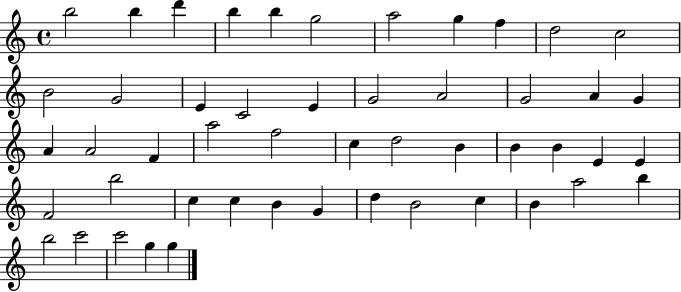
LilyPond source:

{
  \clef treble
  \time 4/4
  \defaultTimeSignature
  \key c \major
  b''2 b''4 d'''4 | b''4 b''4 g''2 | a''2 g''4 f''4 | d''2 c''2 | \break b'2 g'2 | e'4 c'2 e'4 | g'2 a'2 | g'2 a'4 g'4 | \break a'4 a'2 f'4 | a''2 f''2 | c''4 d''2 b'4 | b'4 b'4 e'4 e'4 | \break f'2 b''2 | c''4 c''4 b'4 g'4 | d''4 b'2 c''4 | b'4 a''2 b''4 | \break b''2 c'''2 | c'''2 g''4 g''4 | \bar "|."
}